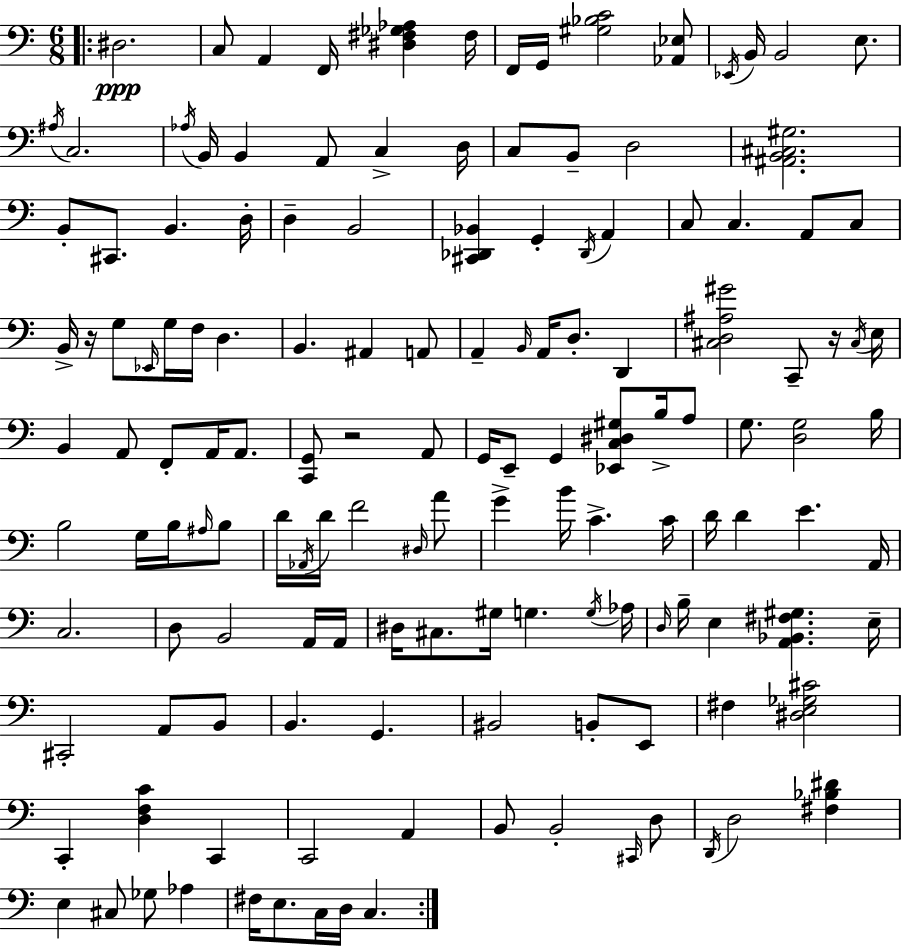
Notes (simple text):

D#3/h. C3/e A2/q F2/s [D#3,F#3,Gb3,Ab3]/q F#3/s F2/s G2/s [G#3,Bb3,C4]/h [Ab2,Eb3]/e {Eb2/s} B2/s B2/h E3/e. {A#3/s} C3/h. {Ab3/s} B2/s B2/q A2/e C3/q D3/s C3/e B2/e D3/h [A#2,B2,C#3,G#3]/h. B2/e C#2/e. B2/q. D3/s D3/q B2/h [C#2,Db2,Bb2]/q G2/q {Db2/s} A2/q C3/e C3/q. A2/e C3/e B2/s R/s G3/e {Eb2/s} G3/s F3/s D3/q. B2/q. A#2/q A2/e A2/q {B2/s} A2/s D3/e. D2/q [C#3,D3,A#3,G#4]/h C2/e R/s {C#3/s} E3/s B2/q A2/e F2/e A2/s A2/e. [C2,G2]/e R/h A2/e G2/s E2/e G2/q [Eb2,C3,D#3,G#3]/e B3/s A3/e G3/e. [D3,G3]/h B3/s B3/h G3/s B3/s {A#3/s} B3/e D4/s {Ab2/s} D4/s F4/h {D#3/s} A4/e G4/q B4/s C4/q. C4/s D4/s D4/q E4/q. A2/s C3/h. D3/e B2/h A2/s A2/s D#3/s C#3/e. G#3/s G3/q. {G3/s} Ab3/s {D3/s} B3/s E3/q [A2,Bb2,F#3,G#3]/q. E3/s C#2/h A2/e B2/e B2/q. G2/q. B#2/h B2/e E2/e F#3/q [D#3,E3,Gb3,C#4]/h C2/q [D3,F3,C4]/q C2/q C2/h A2/q B2/e B2/h {C#2/s} D3/e {D2/s} D3/h [F#3,Bb3,D#4]/q E3/q C#3/e Gb3/e Ab3/q F#3/s E3/e. C3/s D3/s C3/q.